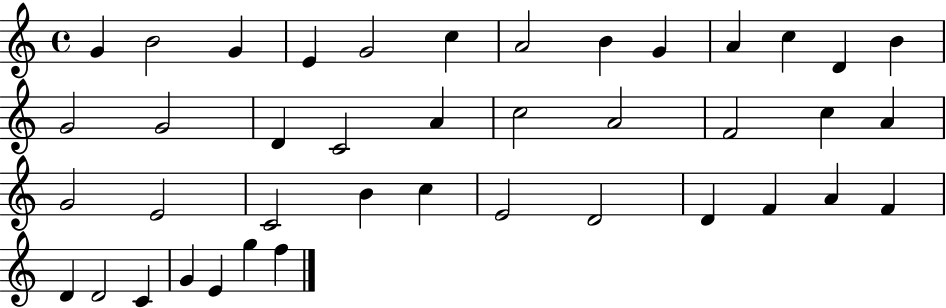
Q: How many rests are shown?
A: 0